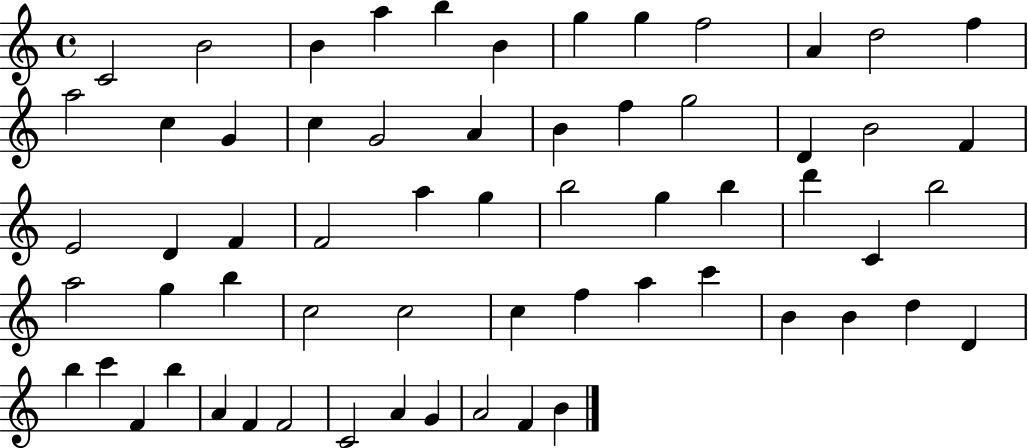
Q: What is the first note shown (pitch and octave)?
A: C4